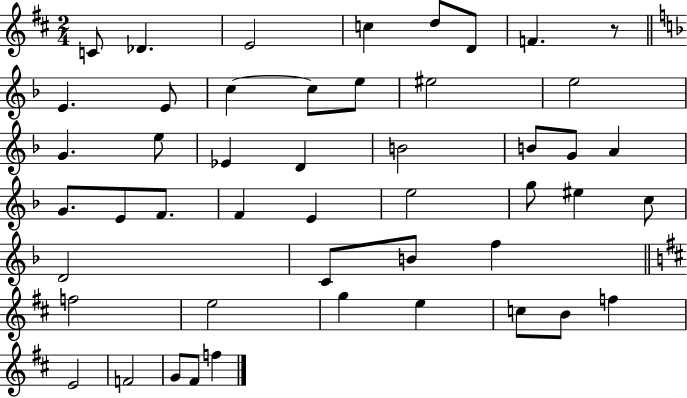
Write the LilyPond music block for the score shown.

{
  \clef treble
  \numericTimeSignature
  \time 2/4
  \key d \major
  c'8 des'4. | e'2 | c''4 d''8 d'8 | f'4. r8 | \break \bar "||" \break \key d \minor e'4. e'8 | c''4~ c''8 e''8 | eis''2 | e''2 | \break g'4. e''8 | ees'4 d'4 | b'2 | b'8 g'8 a'4 | \break g'8. e'8 f'8. | f'4 e'4 | e''2 | g''8 eis''4 c''8 | \break d'2 | c'8 b'8 f''4 | \bar "||" \break \key b \minor f''2 | e''2 | g''4 e''4 | c''8 b'8 f''4 | \break e'2 | f'2 | g'8 fis'8 f''4 | \bar "|."
}